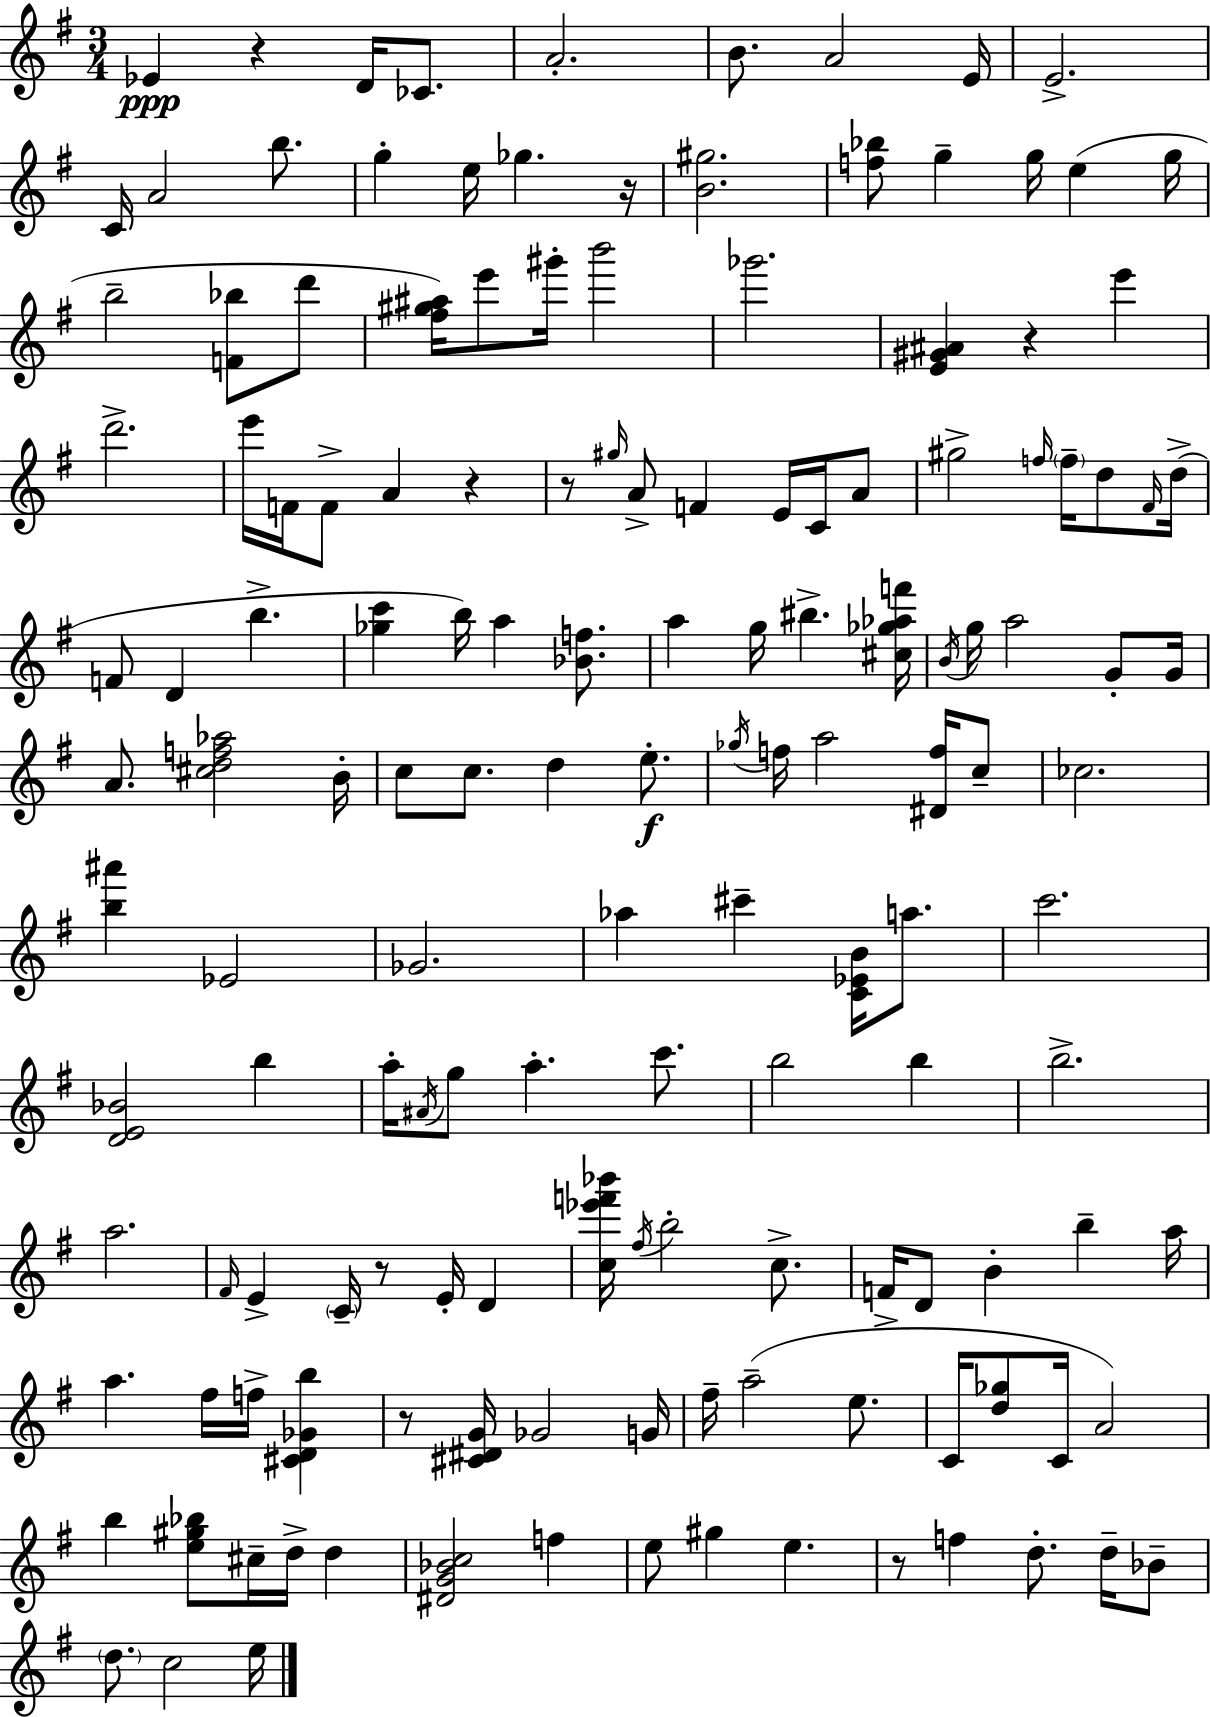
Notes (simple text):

Eb4/q R/q D4/s Cb4/e. A4/h. B4/e. A4/h E4/s E4/h. C4/s A4/h B5/e. G5/q E5/s Gb5/q. R/s [B4,G#5]/h. [F5,Bb5]/e G5/q G5/s E5/q G5/s B5/h [F4,Bb5]/e D6/e [F#5,G#5,A#5]/s E6/e G#6/s B6/h Gb6/h. [E4,G#4,A#4]/q R/q E6/q D6/h. E6/s F4/s F4/e A4/q R/q R/e {G#5/s} A4/e F4/q E4/s C4/s A4/e G#5/h {F5/s} F5/s D5/e {F#4/s} D5/s F4/e D4/q B5/q. [Gb5,C6]/q B5/s A5/q [Bb4,F5]/e. A5/q G5/s B#5/q. [C#5,Gb5,Ab5,F6]/s {B4/s} G5/s A5/h G4/e G4/s A4/e. [C#5,D5,F5,Ab5]/h B4/s C5/e C5/e. D5/q E5/e. {Gb5/s} F5/s A5/h [D#4,F5]/s C5/e Cb5/h. [B5,A#6]/q Eb4/h Gb4/h. Ab5/q C#6/q [C4,Eb4,B4]/s A5/e. C6/h. [D4,E4,Bb4]/h B5/q A5/s {A#4/s} G5/e A5/q. C6/e. B5/h B5/q B5/h. A5/h. {F#4/s} E4/q C4/s R/e E4/s D4/q [C5,Eb6,F6,Bb6]/s {F#5/s} B5/h C5/e. F4/s D4/e B4/q B5/q A5/s A5/q. F#5/s F5/s [C#4,D4,Gb4,B5]/q R/e [C#4,D#4,G4]/s Gb4/h G4/s F#5/s A5/h E5/e. C4/s [D5,Gb5]/e C4/s A4/h B5/q [E5,G#5,Bb5]/e C#5/s D5/s D5/q [D#4,G4,Bb4,C5]/h F5/q E5/e G#5/q E5/q. R/e F5/q D5/e. D5/s Bb4/e D5/e. C5/h E5/s